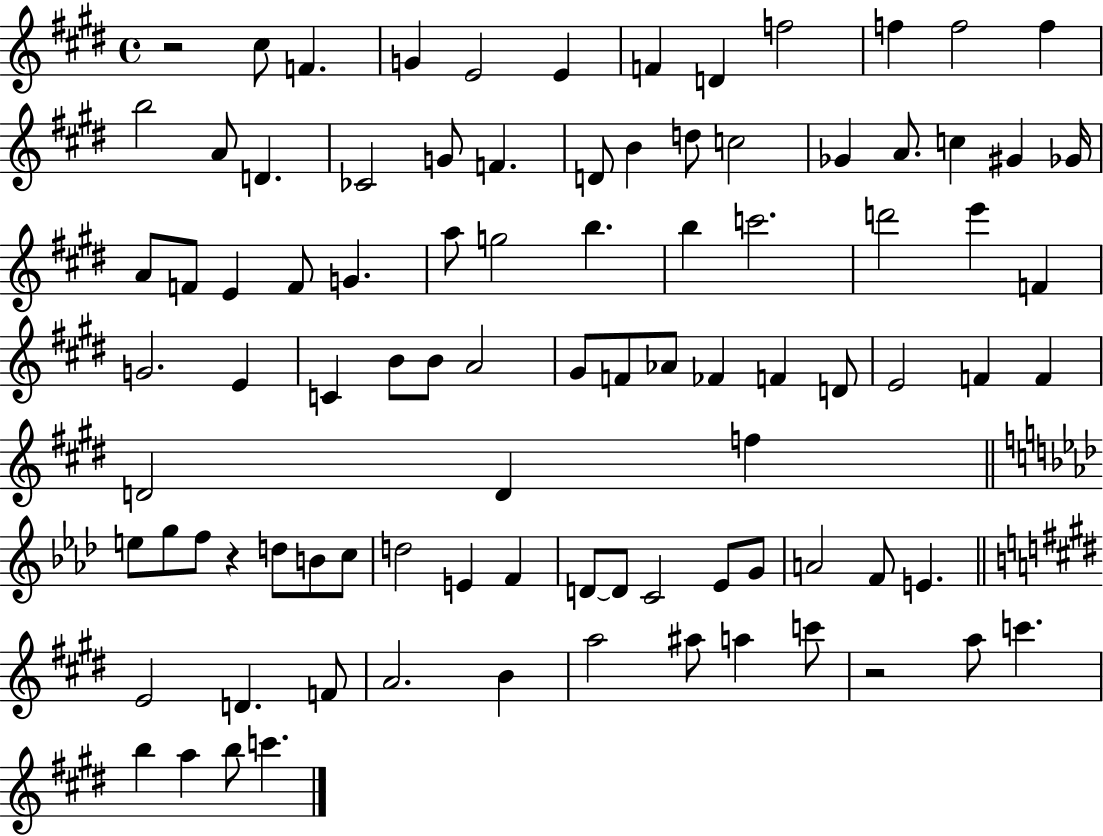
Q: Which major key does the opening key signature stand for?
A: E major